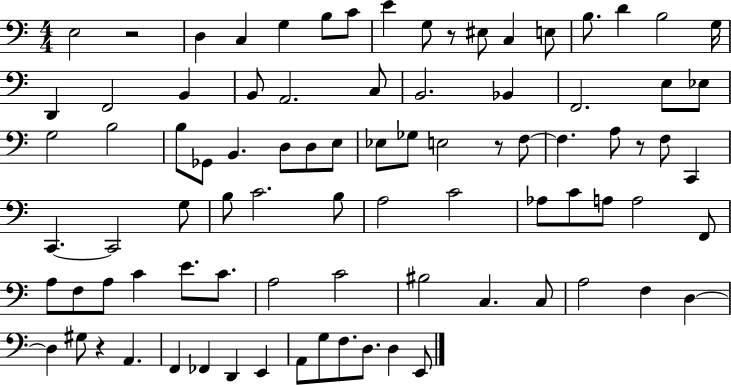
E3/h R/h D3/q C3/q G3/q B3/e C4/e E4/q G3/e R/e E#3/e C3/q E3/e B3/e. D4/q B3/h G3/s D2/q F2/h B2/q B2/e A2/h. C3/e B2/h. Bb2/q F2/h. E3/e Eb3/e G3/h B3/h B3/e Gb2/e B2/q. D3/e D3/e E3/e Eb3/e Gb3/e E3/h R/e F3/e F3/q. A3/e R/e F3/e C2/q C2/q. C2/h G3/e B3/e C4/h. B3/e A3/h C4/h Ab3/e C4/e A3/e A3/h F2/e A3/e F3/e A3/e C4/q E4/e. C4/e. A3/h C4/h B#3/h C3/q. C3/e A3/h F3/q D3/q D3/q G#3/e R/q A2/q. F2/q Fb2/q D2/q E2/q A2/e G3/e F3/e. D3/e. D3/q E2/e